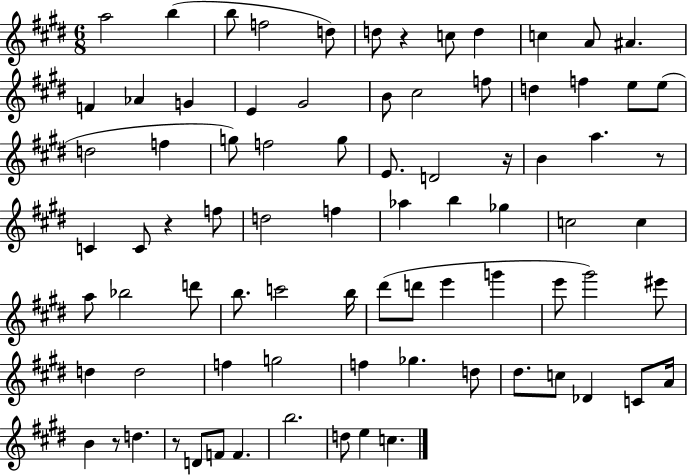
A5/h B5/q B5/e F5/h D5/e D5/e R/q C5/e D5/q C5/q A4/e A#4/q. F4/q Ab4/q G4/q E4/q G#4/h B4/e C#5/h F5/e D5/q F5/q E5/e E5/e D5/h F5/q G5/e F5/h G5/e E4/e. D4/h R/s B4/q A5/q. R/e C4/q C4/e R/q F5/e D5/h F5/q Ab5/q B5/q Gb5/q C5/h C5/q A5/e Bb5/h D6/e B5/e. C6/h B5/s D#6/e D6/e E6/q G6/q E6/e G#6/h E#6/e D5/q D5/h F5/q G5/h F5/q Gb5/q. D5/e D#5/e. C5/e Db4/q C4/e A4/s B4/q R/e D5/q. R/e D4/e F4/e F4/q. B5/h. D5/e E5/q C5/q.